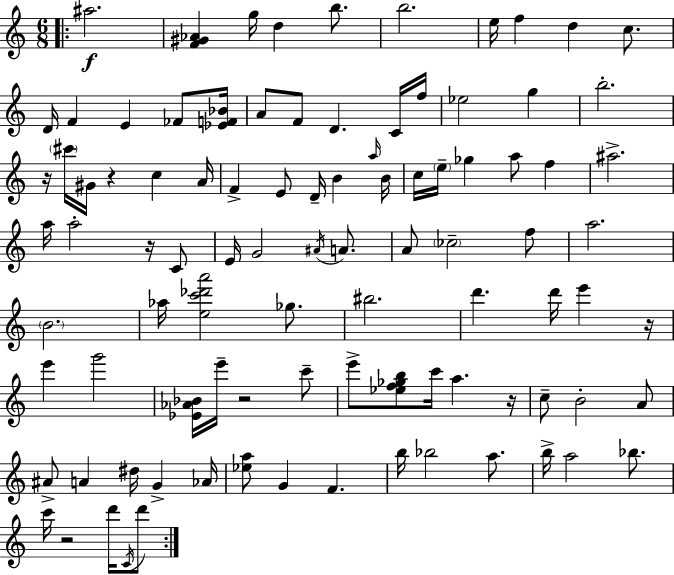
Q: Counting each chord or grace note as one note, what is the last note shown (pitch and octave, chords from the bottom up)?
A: D6